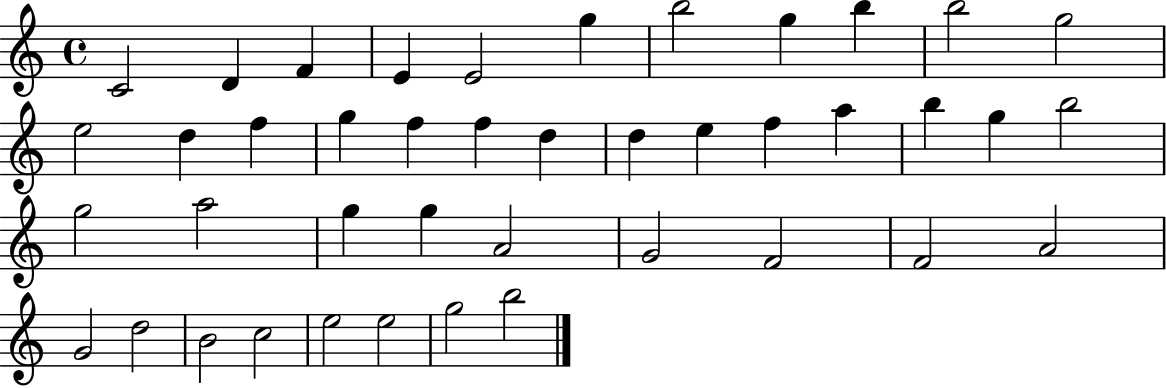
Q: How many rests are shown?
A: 0